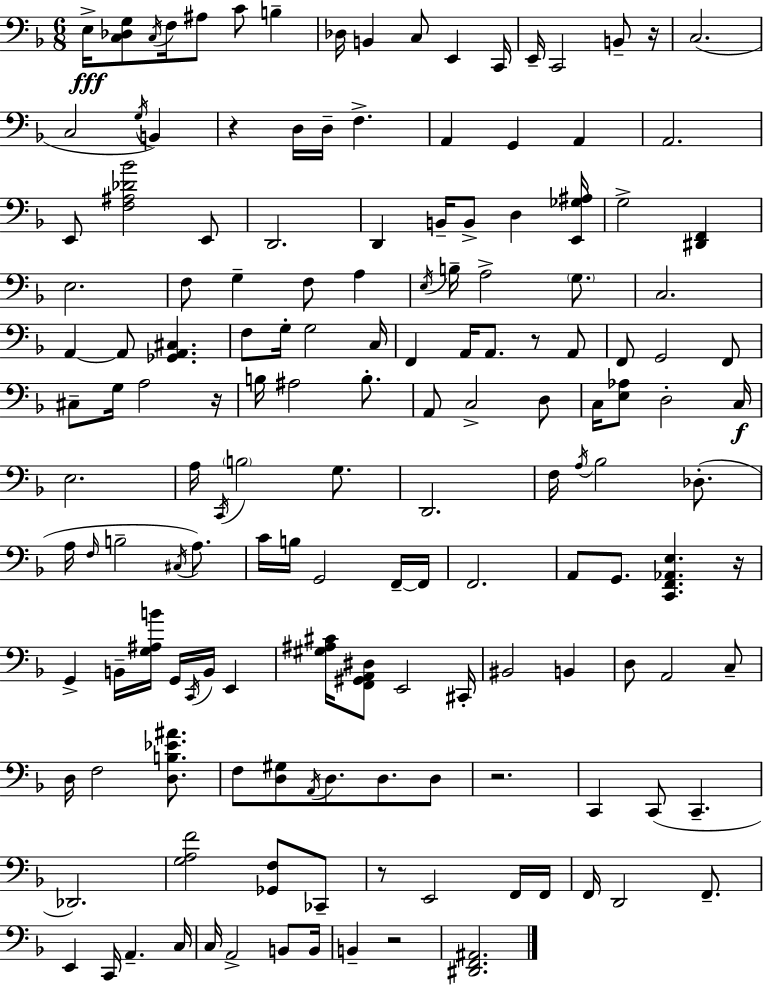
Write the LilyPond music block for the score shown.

{
  \clef bass
  \numericTimeSignature
  \time 6/8
  \key f \major
  e16->\fff <c des g>8 \acciaccatura { c16 } f16 ais8 c'8 b4-- | des16 b,4 c8 e,4 c,16 | e,16-- c,2 b,8-- r16 | c2.( | \break c2 \acciaccatura { g16 }) b,4 | r4 d16 d16-- f4.-> | a,4 g,4 a,4 | a,2. | \break e,8 <f ais des' bes'>2 e,8 | d,2. | d,4 b,16-- b,8-> d4 <e, ges ais>16 | g2-> <dis, f,>4 | \break e2. | f8 g4-- f8 a4 | \acciaccatura { e16 } b16-- a2-> \parenthesize g8. | c2. | \break a,4~ a,8 <ges, a, cis>4. | f8 g16-. g2 c16 | f,4 a,16 a,8. r8 a,8 | f,8 g,2 f,8 | \break cis8-- g16 a2 r16 | b16 ais2 b8.-. | a,8 c2-> d8 | c16 <e aes>8 d2-. c16\f | \break e2. | a16 \acciaccatura { c,16 } \parenthesize b2 g8. | d,2. | f16 \acciaccatura { a16 } bes2 des8.-.( | \break a16 \grace { f16 } b2-- \acciaccatura { cis16 } a8.) | c'16 b16 g,2 f,16--~ f,16 | f,2. | a,8 g,8. <c, f, aes, e>4. r16 | \break g,4-> b,16-- <g ais b'>16 g,16 \acciaccatura { c,16 } b,16 e,4 | <gis ais cis'>16 <f, gis, a, dis>8 e,2 cis,16-. | bis,2 b,4 | d8 a,2 c8-- | \break d16 f2 <d b ees' ais'>8. | f8 <d gis>8 \acciaccatura { a,16 } d8. d8. d8 | r2. | c,4 c,8( c,4.-- | \break des,2.) | <g a f'>2 <ges, f>8 ces,8-- | r8 e,2 f,16 f,16 | f,16 d,2 f,8.-- | \break e,4 c,16 a,4.-- c16 | c16 a,2-> b,8 b,16 | b,4-- r2 | <dis, f, ais,>2. | \break \bar "|."
}